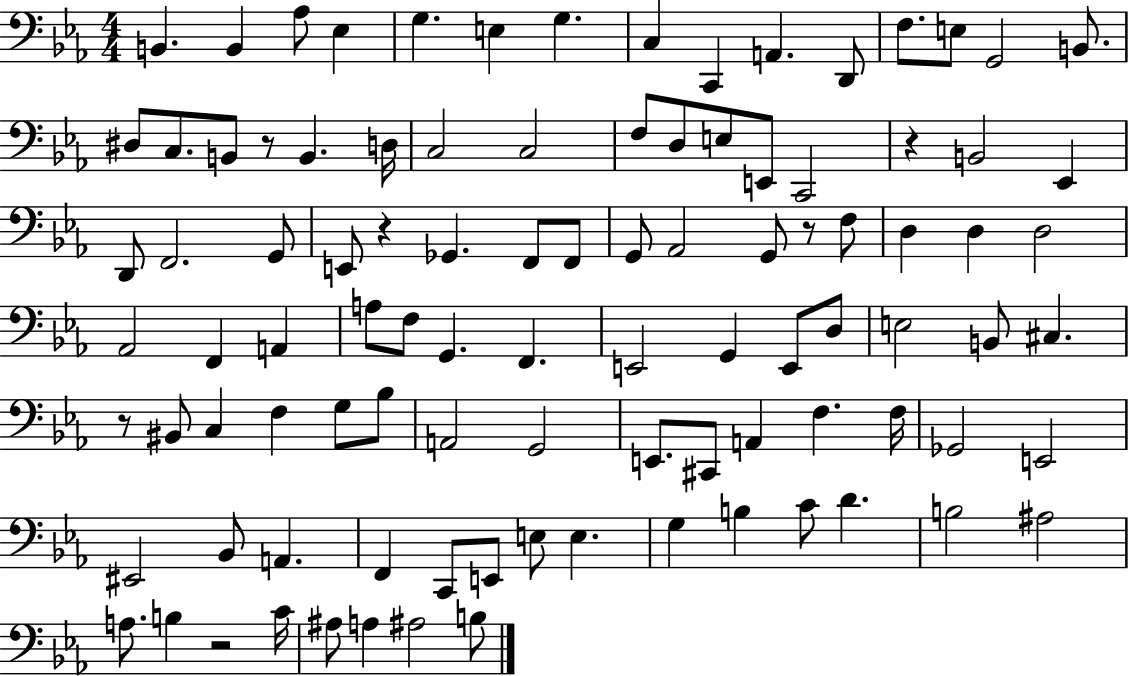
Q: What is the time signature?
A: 4/4